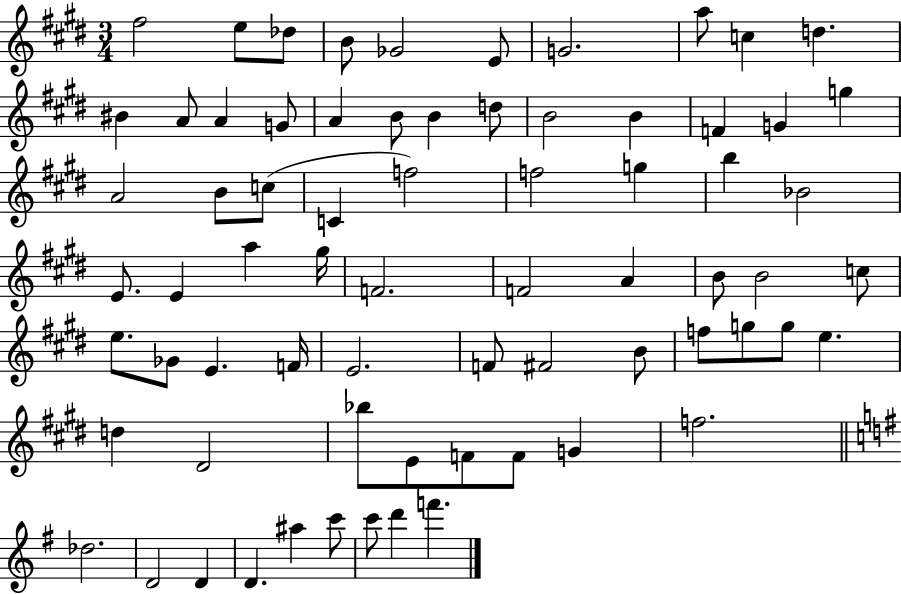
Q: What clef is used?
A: treble